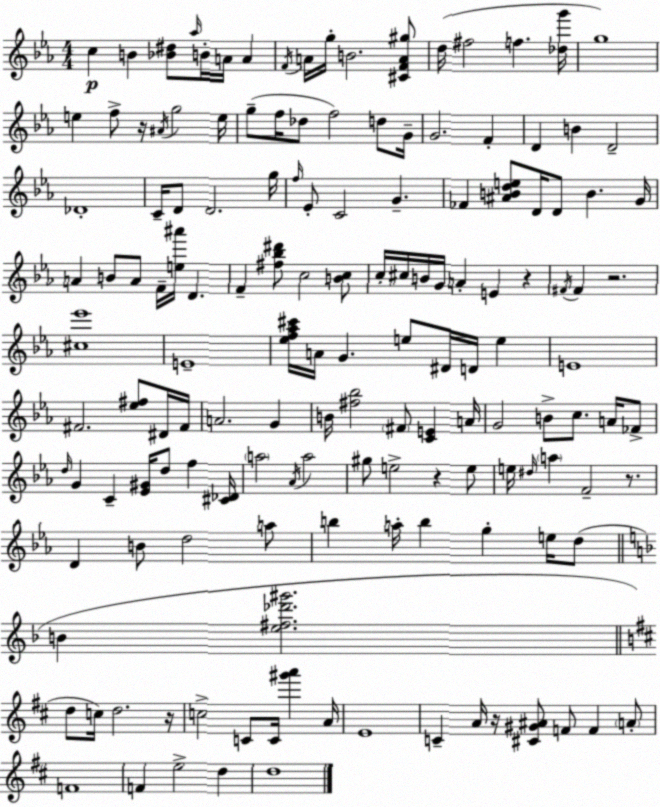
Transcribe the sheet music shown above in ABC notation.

X:1
T:
M:4/4
L:1/8
K:Cm
!p!c2 =B2 [_B^d] {a/2} .=B/2 =A/2 =A2 | {/F/2} =A/2 .g/2 =B6 [^CF=A^g] | (d/2 ^f4 =f3 [_dg']/2 | g8) |
=e2 !accent!f z/2 {/^A/2} g4 =e/2 | (!tenuto!g f/2 _d f4) =d !tenuto!G/2 | G6 .F2 | D2 =B2 !tenuto!D4 |
._D8 | !tenuto!C/2 D D6 g/2 | {f/2} .E C4 !tenuto!G3 | _F2 [^A=Bd=e] D/2 D =B3 G/2 |
=A2 =B =A !tenuto!F/2 [=e^a']/2 D3 | !tenuto!F2 [^fb^d'] c4 [=Bc] | .c/2 ^c/2 =B/2 G/2 .=A2 =E2 z2 | {/^F/2} ^F2 z6 |
[^ce']8 | !tenuto!=E8 | [efa^c']/2 =A/2 G3 =e ^D/2 =D/2 =e2 | =E8 |
^F6 [e^f] ^D/2 ^F/2 | =A6 G2 | =B/2 [^f_b]4 ^F [C=E]2 =A/2 | G4 !accent!=B c3/2 =A/2 !accent!_F |
{d/2} G2 !tenuto!C2 [E^G]/2 d f2 [^C_D]/2 | =a4 {/_A/2} =a4 | ^g !accent!=e4 z2 =e | =e/2 {^d/2} =a2 !tenuto!F4 z3/2 |
D2 =B d4 =a | =b2 .=a/2 =b2 .g2 =e/2 (d ||
K:Dm
=B2 [e^f_d'^g']6 ||
K:D
d =c/2) d6 z/2 | !accent!=c4 =C =C/2 [^g'a']2 A/2 | E8 | !tenuto!=C2 A/2 z/2 [^C^G^A] =F =F2 .=A |
=F8 | =F2 !accent!e4 d2 | d8 |]